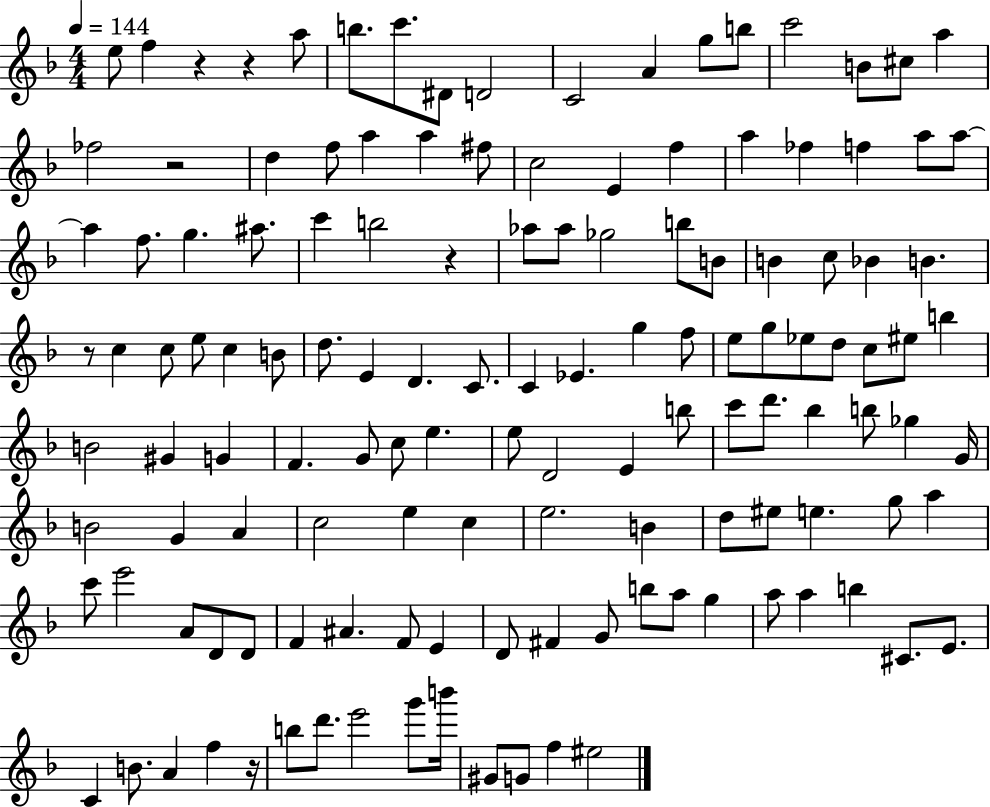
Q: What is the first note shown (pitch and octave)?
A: E5